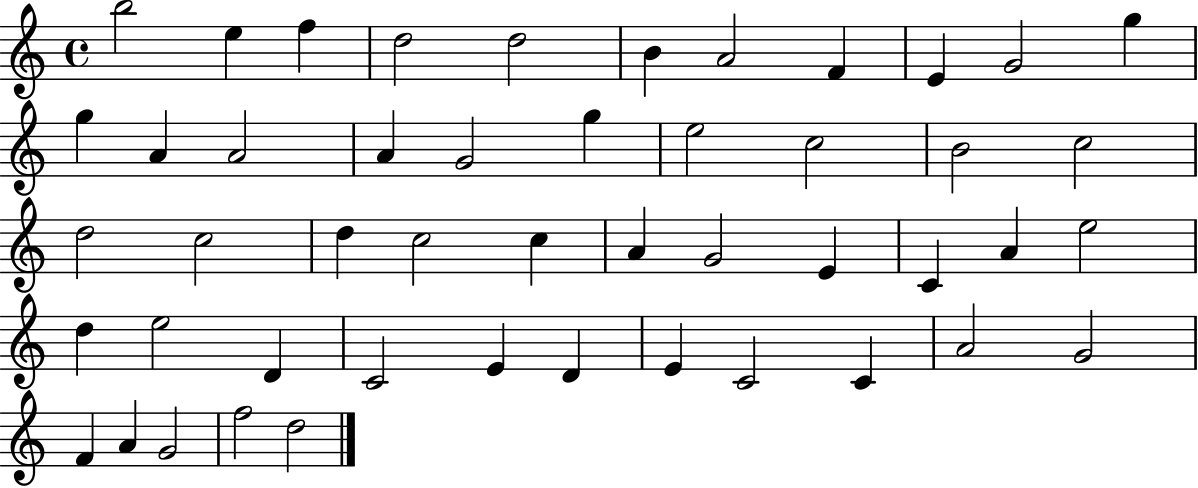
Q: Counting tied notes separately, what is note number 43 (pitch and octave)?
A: G4